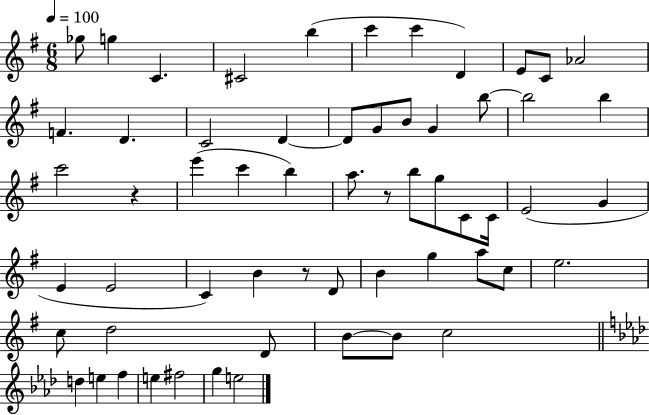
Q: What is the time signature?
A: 6/8